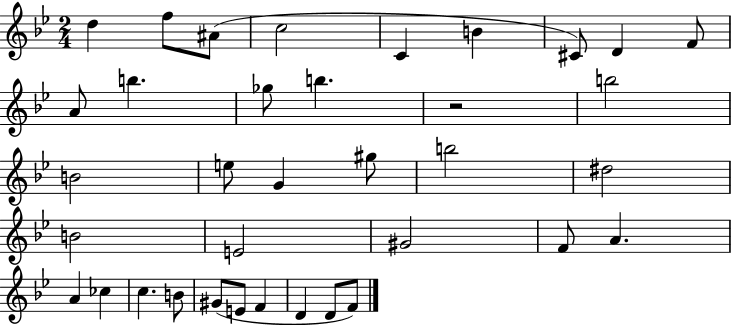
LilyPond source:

{
  \clef treble
  \numericTimeSignature
  \time 2/4
  \key bes \major
  d''4 f''8 ais'8( | c''2 | c'4 b'4 | cis'8) d'4 f'8 | \break a'8 b''4. | ges''8 b''4. | r2 | b''2 | \break b'2 | e''8 g'4 gis''8 | b''2 | dis''2 | \break b'2 | e'2 | gis'2 | f'8 a'4. | \break a'4 ces''4 | c''4. b'8 | gis'8( e'8 f'4 | d'4 d'8 f'8) | \break \bar "|."
}